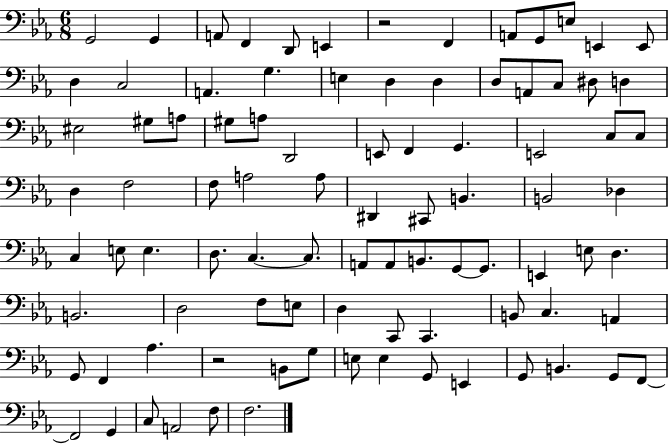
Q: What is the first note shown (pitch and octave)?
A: G2